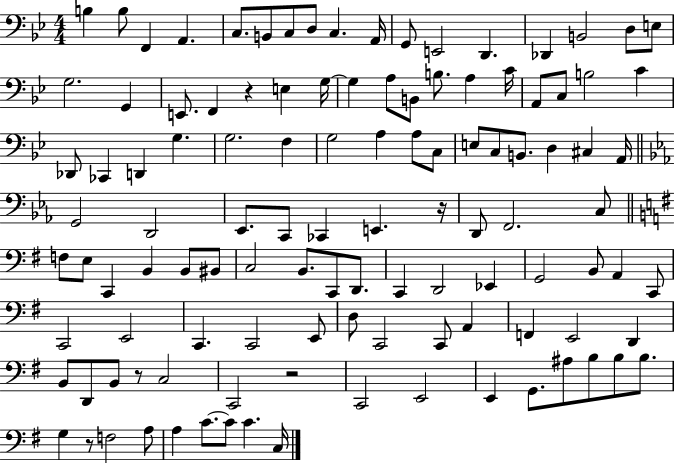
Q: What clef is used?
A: bass